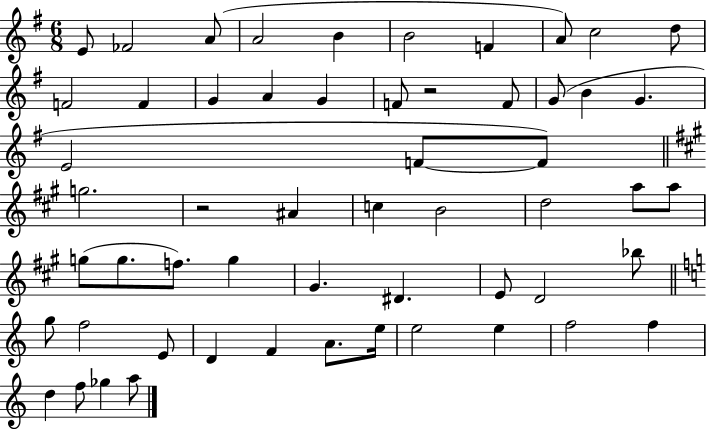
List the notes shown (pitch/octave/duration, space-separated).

E4/e Fb4/h A4/e A4/h B4/q B4/h F4/q A4/e C5/h D5/e F4/h F4/q G4/q A4/q G4/q F4/e R/h F4/e G4/e B4/q G4/q. E4/h F4/e F4/e G5/h. R/h A#4/q C5/q B4/h D5/h A5/e A5/e G5/e G5/e. F5/e. G5/q G#4/q. D#4/q. E4/e D4/h Bb5/e G5/e F5/h E4/e D4/q F4/q A4/e. E5/s E5/h E5/q F5/h F5/q D5/q F5/e Gb5/q A5/e